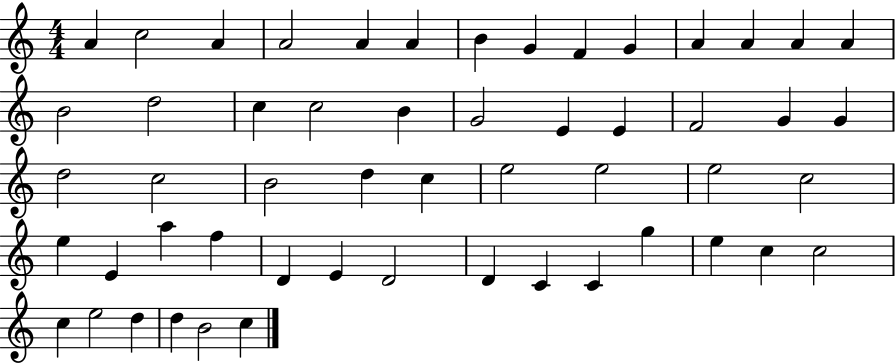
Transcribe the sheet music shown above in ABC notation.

X:1
T:
M:4/4
L:1/8
K:C
A2 c4 A2 | A4 A2 A2 | B2 G2 F2 G2 | A2 A2 A2 A2 |
B4 d4 | c2 c4 B2 | G4 E2 E2 | F4 G2 G2 |
d4 c4 | B4 d2 c2 | e4 e4 | e4 c4 |
e2 E2 a2 f2 | D2 E2 D4 | D2 C2 C2 g2 | e2 c2 c4 |
c2 e4 d2 | d2 B4 c2 |]